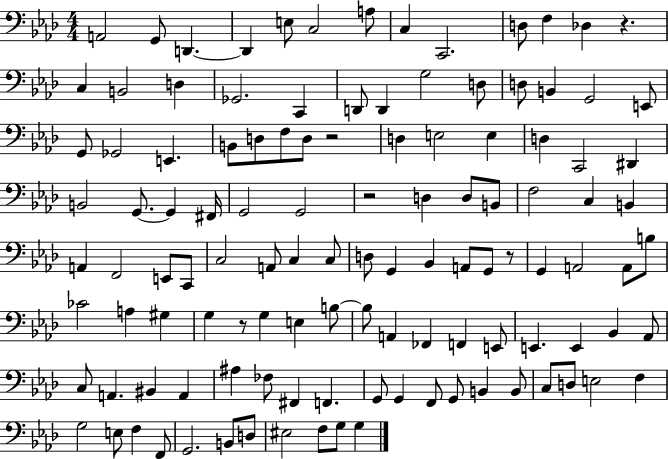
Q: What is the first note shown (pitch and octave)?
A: A2